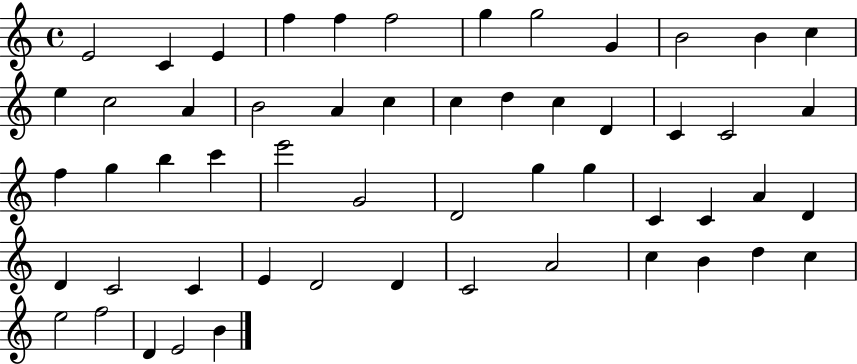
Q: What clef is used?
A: treble